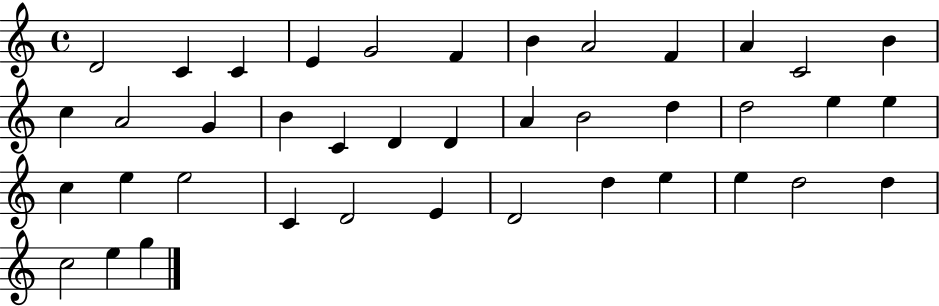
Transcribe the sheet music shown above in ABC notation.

X:1
T:
M:C
L:1/8
K:C
D4 C2 C2 | E2 G4 F2 | B2 A4 F2 | A2 C4 B2 |
c2 A4 G2 | B2 C2 D2 D2 | A2 B4 d2 | d4 e2 e2 |
c2 e2 e4 | C2 D4 E2 | D4 d2 e2 | e2 d4 d2 |
c4 e2 g2 |]